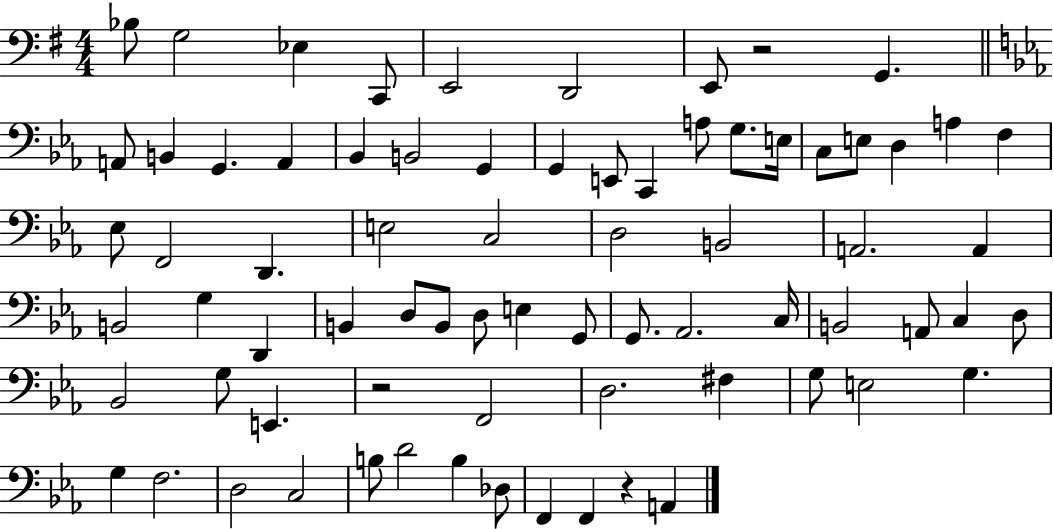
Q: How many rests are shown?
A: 3